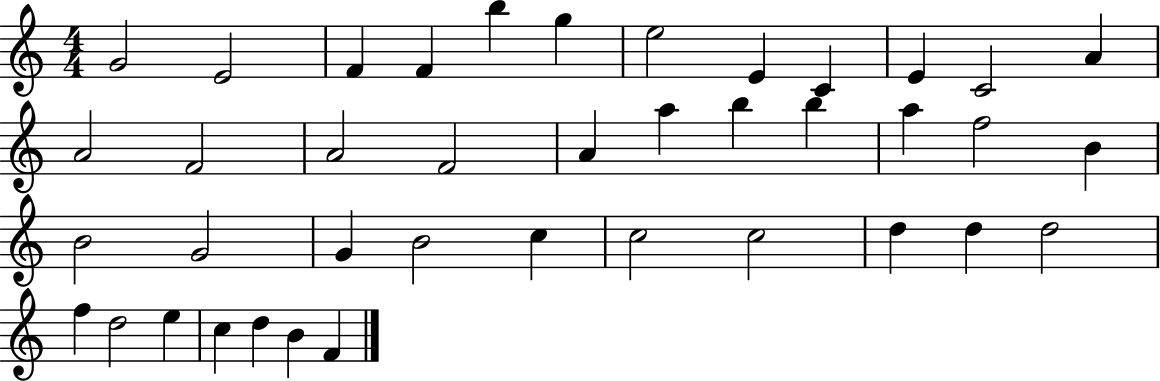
{
  \clef treble
  \numericTimeSignature
  \time 4/4
  \key c \major
  g'2 e'2 | f'4 f'4 b''4 g''4 | e''2 e'4 c'4 | e'4 c'2 a'4 | \break a'2 f'2 | a'2 f'2 | a'4 a''4 b''4 b''4 | a''4 f''2 b'4 | \break b'2 g'2 | g'4 b'2 c''4 | c''2 c''2 | d''4 d''4 d''2 | \break f''4 d''2 e''4 | c''4 d''4 b'4 f'4 | \bar "|."
}